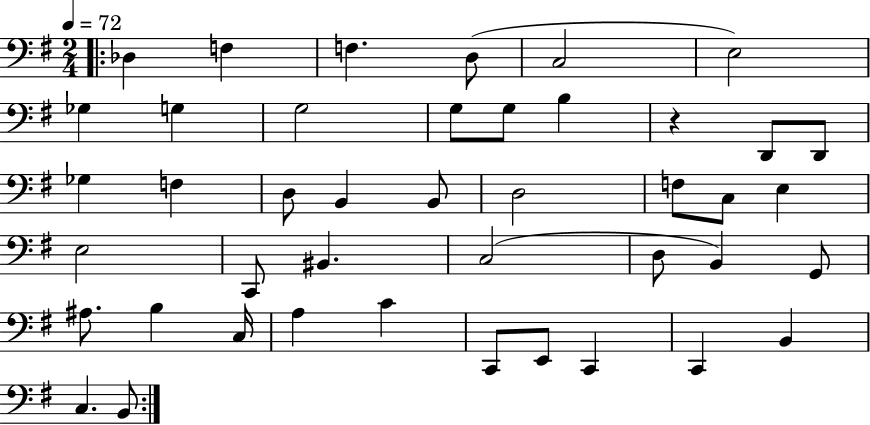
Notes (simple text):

Db3/q F3/q F3/q. D3/e C3/h E3/h Gb3/q G3/q G3/h G3/e G3/e B3/q R/q D2/e D2/e Gb3/q F3/q D3/e B2/q B2/e D3/h F3/e C3/e E3/q E3/h C2/e B#2/q. C3/h D3/e B2/q G2/e A#3/e. B3/q C3/s A3/q C4/q C2/e E2/e C2/q C2/q B2/q C3/q. B2/e